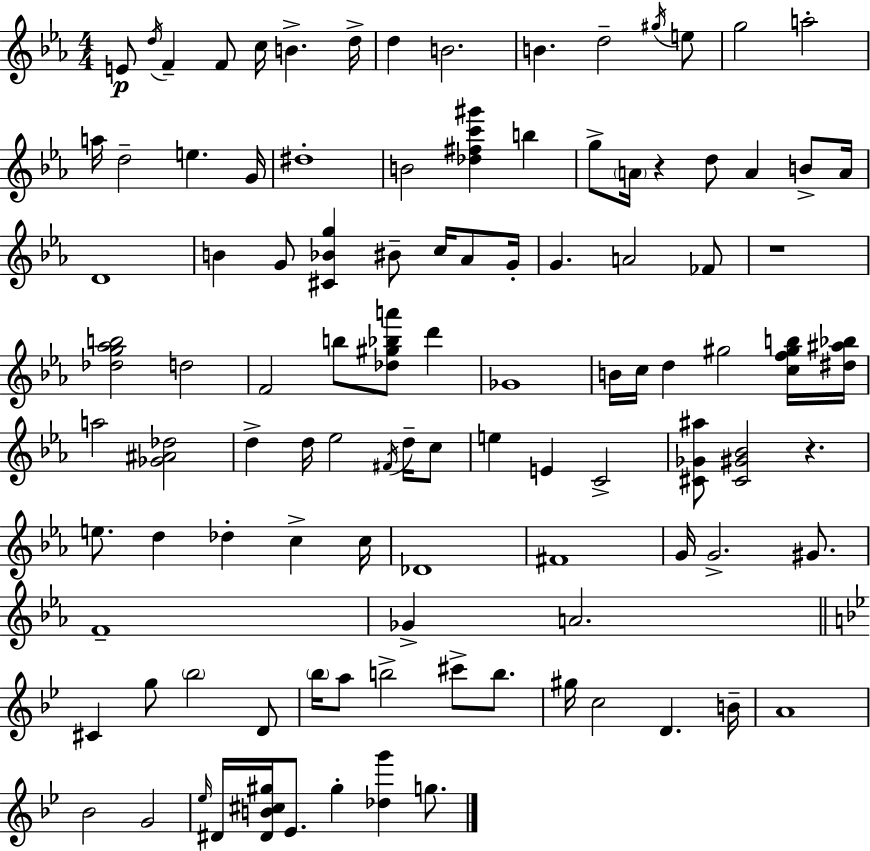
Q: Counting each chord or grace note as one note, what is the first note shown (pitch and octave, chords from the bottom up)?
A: E4